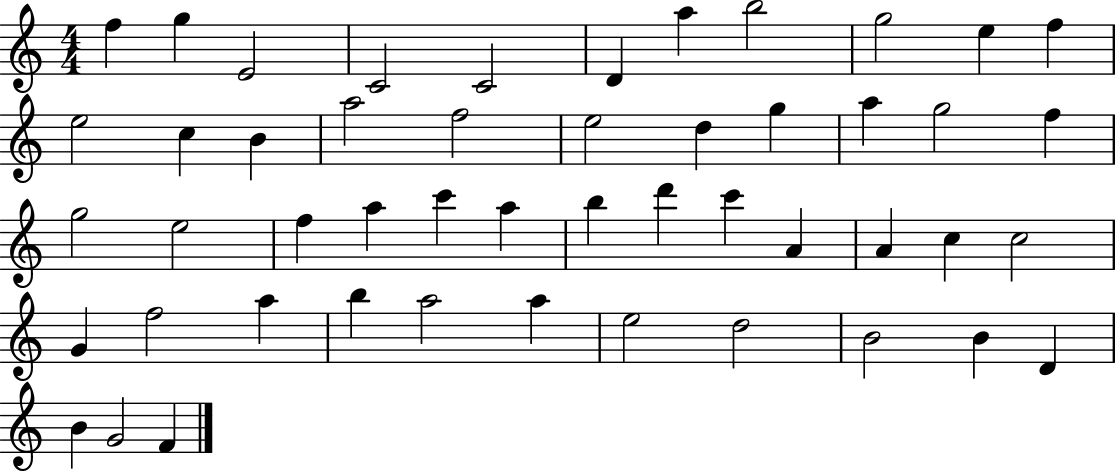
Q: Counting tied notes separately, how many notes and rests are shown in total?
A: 49